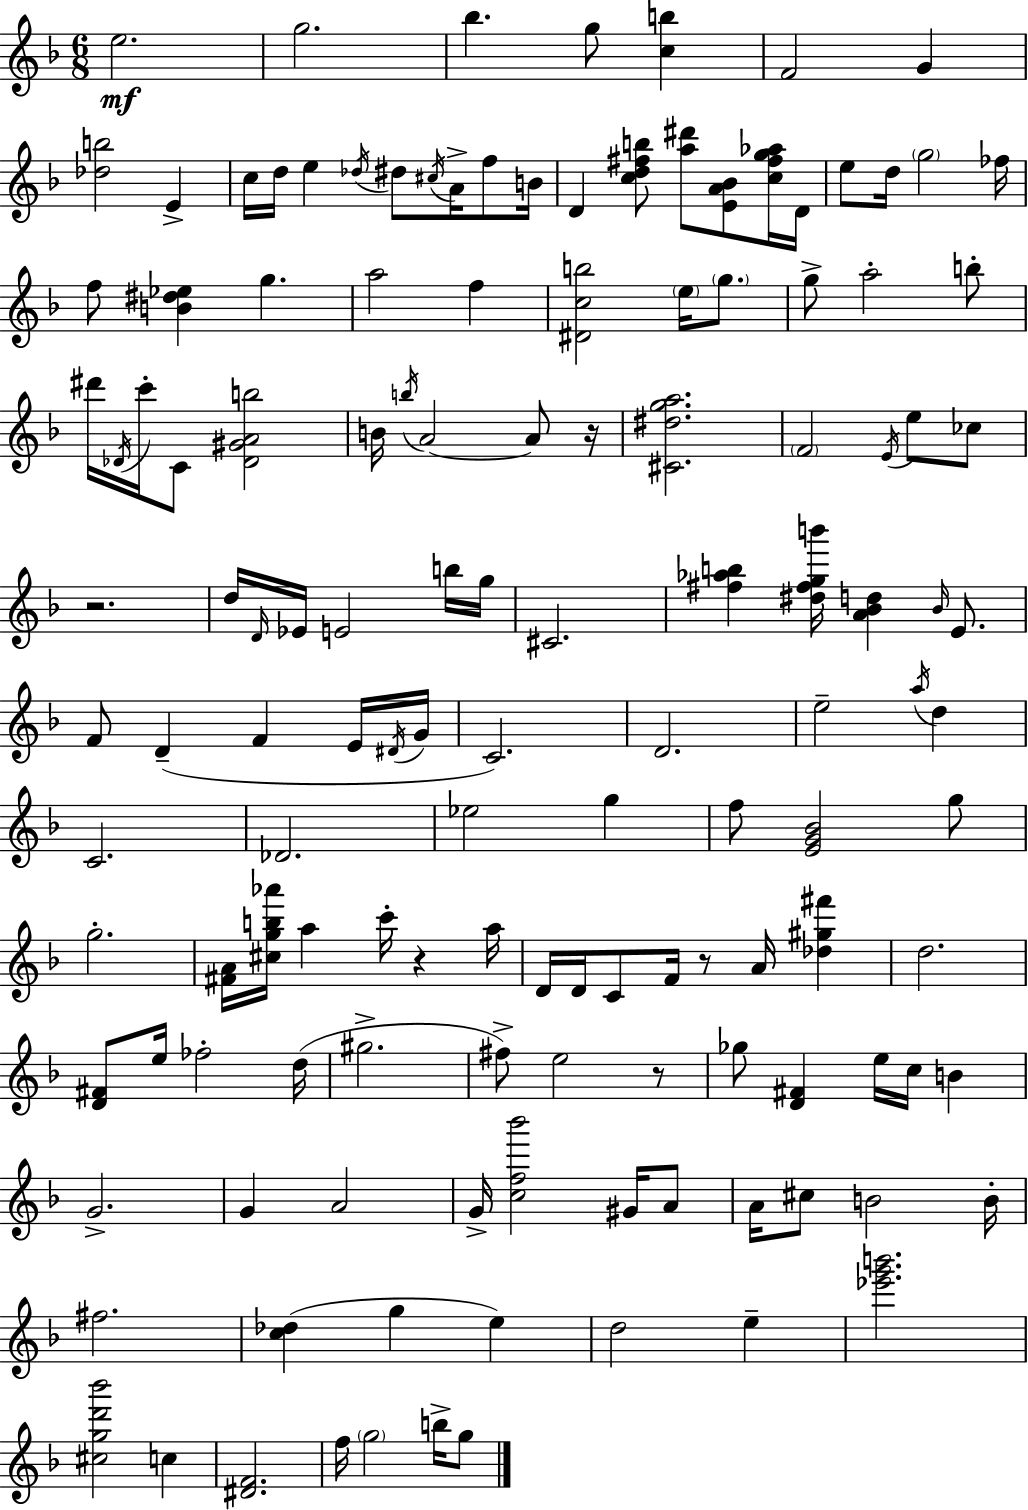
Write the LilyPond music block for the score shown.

{
  \clef treble
  \numericTimeSignature
  \time 6/8
  \key d \minor
  e''2.\mf | g''2. | bes''4. g''8 <c'' b''>4 | f'2 g'4 | \break <des'' b''>2 e'4-> | c''16 d''16 e''4 \acciaccatura { des''16 } dis''8 \acciaccatura { cis''16 } a'16-> f''8 b'16 | d'4 <c'' d'' fis'' b''>8 <a'' dis'''>8 <e' a' bes'>8 <c'' fis'' g'' aes''>16 d'16 | e''8 d''16 \parenthesize g''2 fes''16 | \break f''8 <b' dis'' ees''>4 g''4. | a''2 f''4 | <dis' c'' b''>2 \parenthesize e''16 \parenthesize g''8. | g''8-> a''2-. b''8-. | \break dis'''16 \acciaccatura { des'16 } c'''16-. c'8 <des' gis' a' b''>2 | b'16 \acciaccatura { b''16 } a'2~ a'8 r16 | <cis' dis'' g'' a''>2. | \parenthesize f'2 \acciaccatura { e'16 } e''8 ces''8 | \break r2. | d''16 \grace { d'16 } ees'16 e'2 b''16 g''16 | cis'2. | <fis'' aes'' b''>4 <dis'' fis'' g'' b'''>16 <a' bes' d''>4 \grace { bes'16 } e'8. | \break f'8 d'4--( f'4 e'16 \acciaccatura { dis'16 } g'16 | c'2.) | d'2. | e''2-- \acciaccatura { a''16 } d''4 | \break c'2. | des'2. | ees''2 g''4 | f''8 <e' g' bes'>2 g''8 | \break g''2.-. | <fis' a'>16 <cis'' g'' b'' aes'''>16 a''4 c'''16-. r4 a''16 | d'16 d'16 c'8 f'16 r8 a'16 <des'' gis'' fis'''>4 | d''2. | \break <d' fis'>8 e''16 fes''2-. d''16( | gis''2.-> | fis''8->) e''2 r8 | ges''8 <d' fis'>4 e''16 c''16 b'4 | \break g'2.-> | g'4 a'2 | g'16-> <c'' f'' bes'''>2 gis'16 a'8 | a'16 cis''8 b'2 b'16-. | \break fis''2. | <c'' des''>4( g''4 e''4) | d''2 e''4-- | <ees''' g''' b'''>2. | \break <cis'' g'' d''' bes'''>2 c''4 | <dis' f'>2. | f''16 \parenthesize g''2 b''16-> g''8 | \bar "|."
}